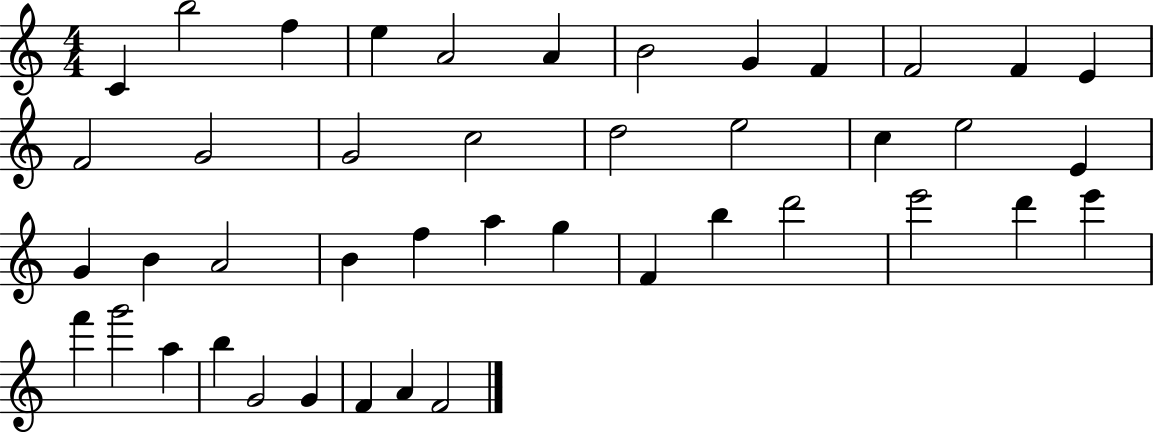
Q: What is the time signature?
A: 4/4